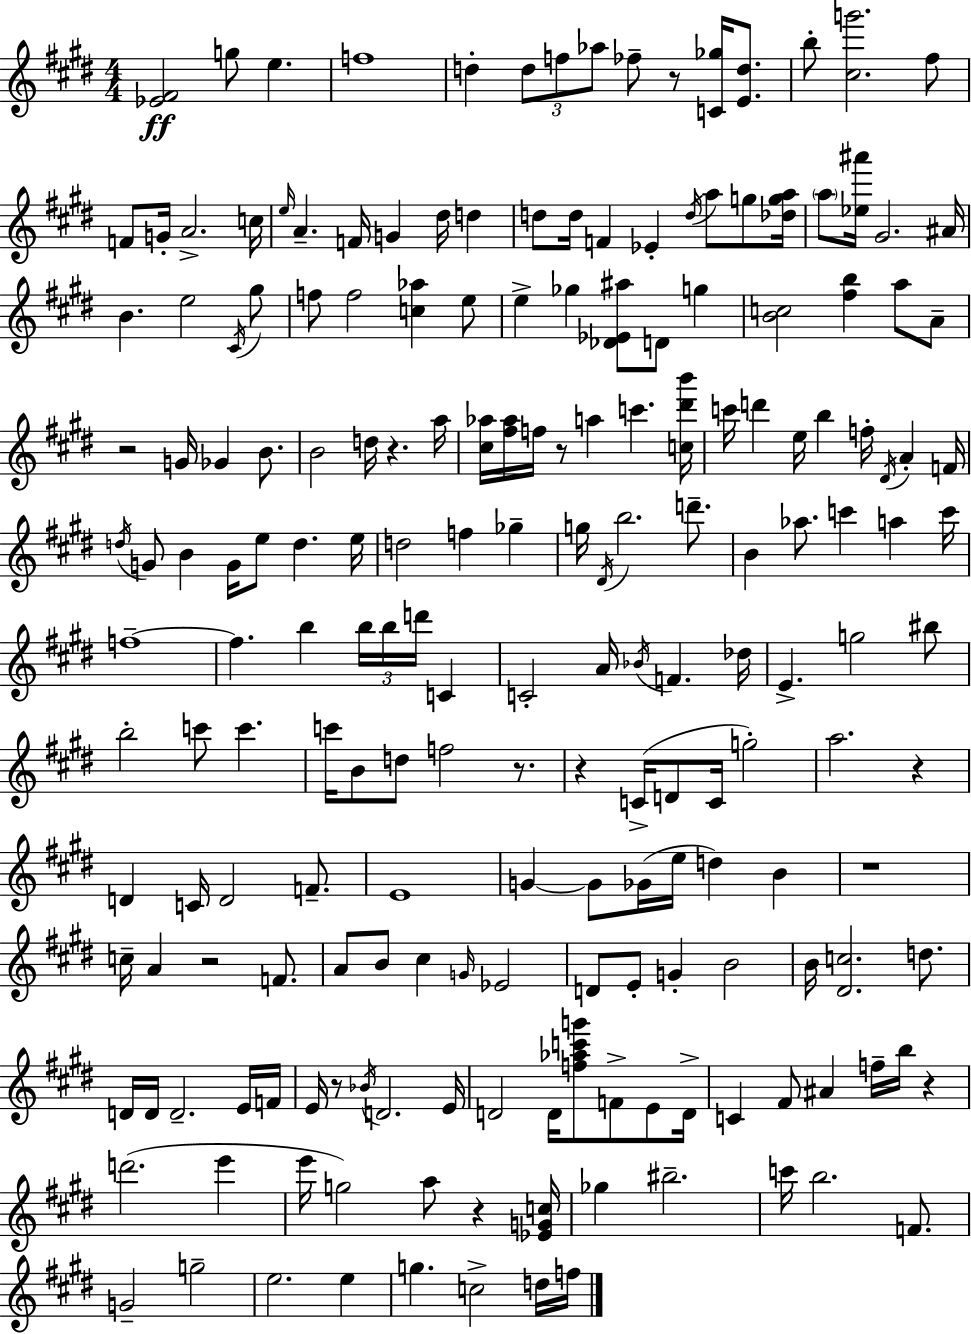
X:1
T:
M:4/4
L:1/8
K:E
!ff![_EF]4 =g =e3 | =f8 | .=d2 (3=d =f _a !tenuto!_f z [=C_g]/2 [E=d]3/2 | .b [c=g']6 f |
=F .=G/2 !accent!A6 =c/2 | {e/2} !tenuto!A3 =F/2 =G2 d/2 =d2 | =d =d/2 =F2 ._E2 {/=d/2} a =g [_d=ga]/2 | a [_e^a']/2 G6 ^A/2 |
B3 e4 {/C/2} g | =f =f4 [=c_a]2 e | !accent!e2 _g2 [_D_E^a] =D =g2 | [B=c]4 [fb]2 a !tenuto!A |
z4 =G/2 _G2 B3/2 | B4 =d/2 z3 a/2 | [c_a]/2 [f_a]/2 =f/2 z =a2 =c'3 [=cd'b']/2 | =c'/2 =d'2 e/2 b2 .=f/2 {/^D/2} .A2 =F/2 |
{/=d/2} =G B2 =G/2 e =d3 e/2 | =d4 =f2 !tenuto!_g2 | =g/2 {/D/2} b6 !tenuto!=d'3/2 | B2 _a3/2 =c'2 =a2 =c'/2 |
!tenuto!=f8- | =f3 b2 (3b/2 b/2 =d'/2 =C2 | .=C4 A/2 {/_B/2} =F3 _d/2 | !accent!E3 =g4 ^b |
.b4 =c' =c'3 | =c'/2 B =d =f4 z3/2 | z2 (!accent!=C/2 =D =C/2 .=g4) | a6 z2 |
=D2 =C/2 =D4 !tenuto!=F3/2 | E8 | =G2- =G (_G/2 e/2 =d2) B2 | z8 |
!tenuto!=c/2 A2 z4 =F3/2 | A B c2 {=G/2} _E4 | =D .E .=G2 B4 | B/2 [D=c]6 =d3/2 |
=D/2 =D/2 !tenuto!=D6 E/2 =F/2 | E/2 z {/_B/2} =D6 E/2 | =D4 =D/2 [=f_a=c'=g'] !accent!=F E !accent!=D/2 | =C2 F ^A2 !tenuto!=f/2 b/2 z2 |
(=d'6 e'2 | e'/2 =g4) a z2 [_E=G=c]/2 | _g2 !tenuto!^b6 | =c'/2 b6 =F3/2 |
!tenuto!=G4 !tenuto!=g4 | e6 e2 | =g3 !accent!=c4 =d/2 =f/2 |]